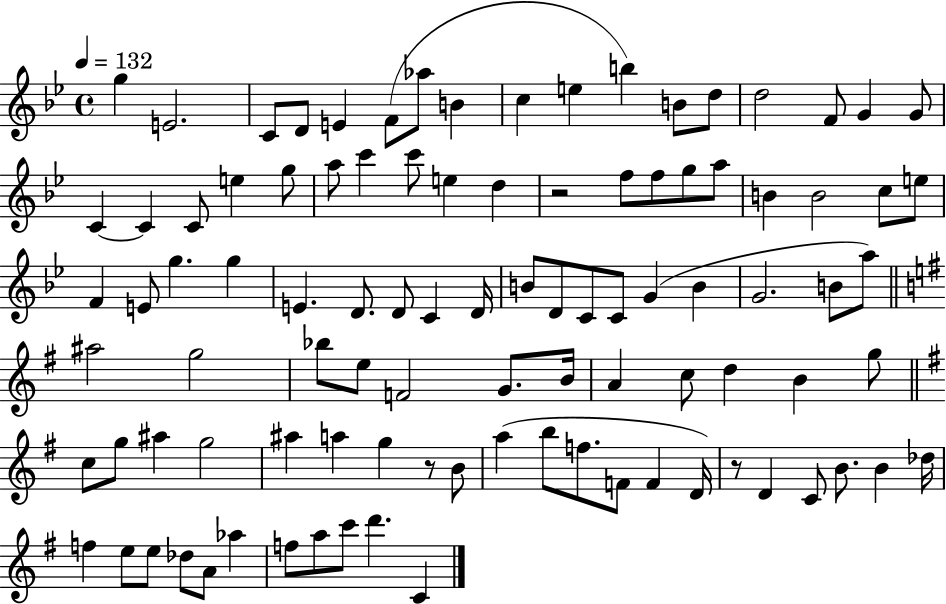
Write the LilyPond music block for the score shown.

{
  \clef treble
  \time 4/4
  \defaultTimeSignature
  \key bes \major
  \tempo 4 = 132
  g''4 e'2. | c'8 d'8 e'4 f'8( aes''8 b'4 | c''4 e''4 b''4) b'8 d''8 | d''2 f'8 g'4 g'8 | \break c'4~ c'4 c'8 e''4 g''8 | a''8 c'''4 c'''8 e''4 d''4 | r2 f''8 f''8 g''8 a''8 | b'4 b'2 c''8 e''8 | \break f'4 e'8 g''4. g''4 | e'4. d'8. d'8 c'4 d'16 | b'8 d'8 c'8 c'8 g'4( b'4 | g'2. b'8 a''8) | \break \bar "||" \break \key g \major ais''2 g''2 | bes''8 e''8 f'2 g'8. b'16 | a'4 c''8 d''4 b'4 g''8 | \bar "||" \break \key g \major c''8 g''8 ais''4 g''2 | ais''4 a''4 g''4 r8 b'8 | a''4( b''8 f''8. f'8 f'4 d'16) | r8 d'4 c'8 b'8. b'4 des''16 | \break f''4 e''8 e''8 des''8 a'8 aes''4 | f''8 a''8 c'''8 d'''4. c'4 | \bar "|."
}